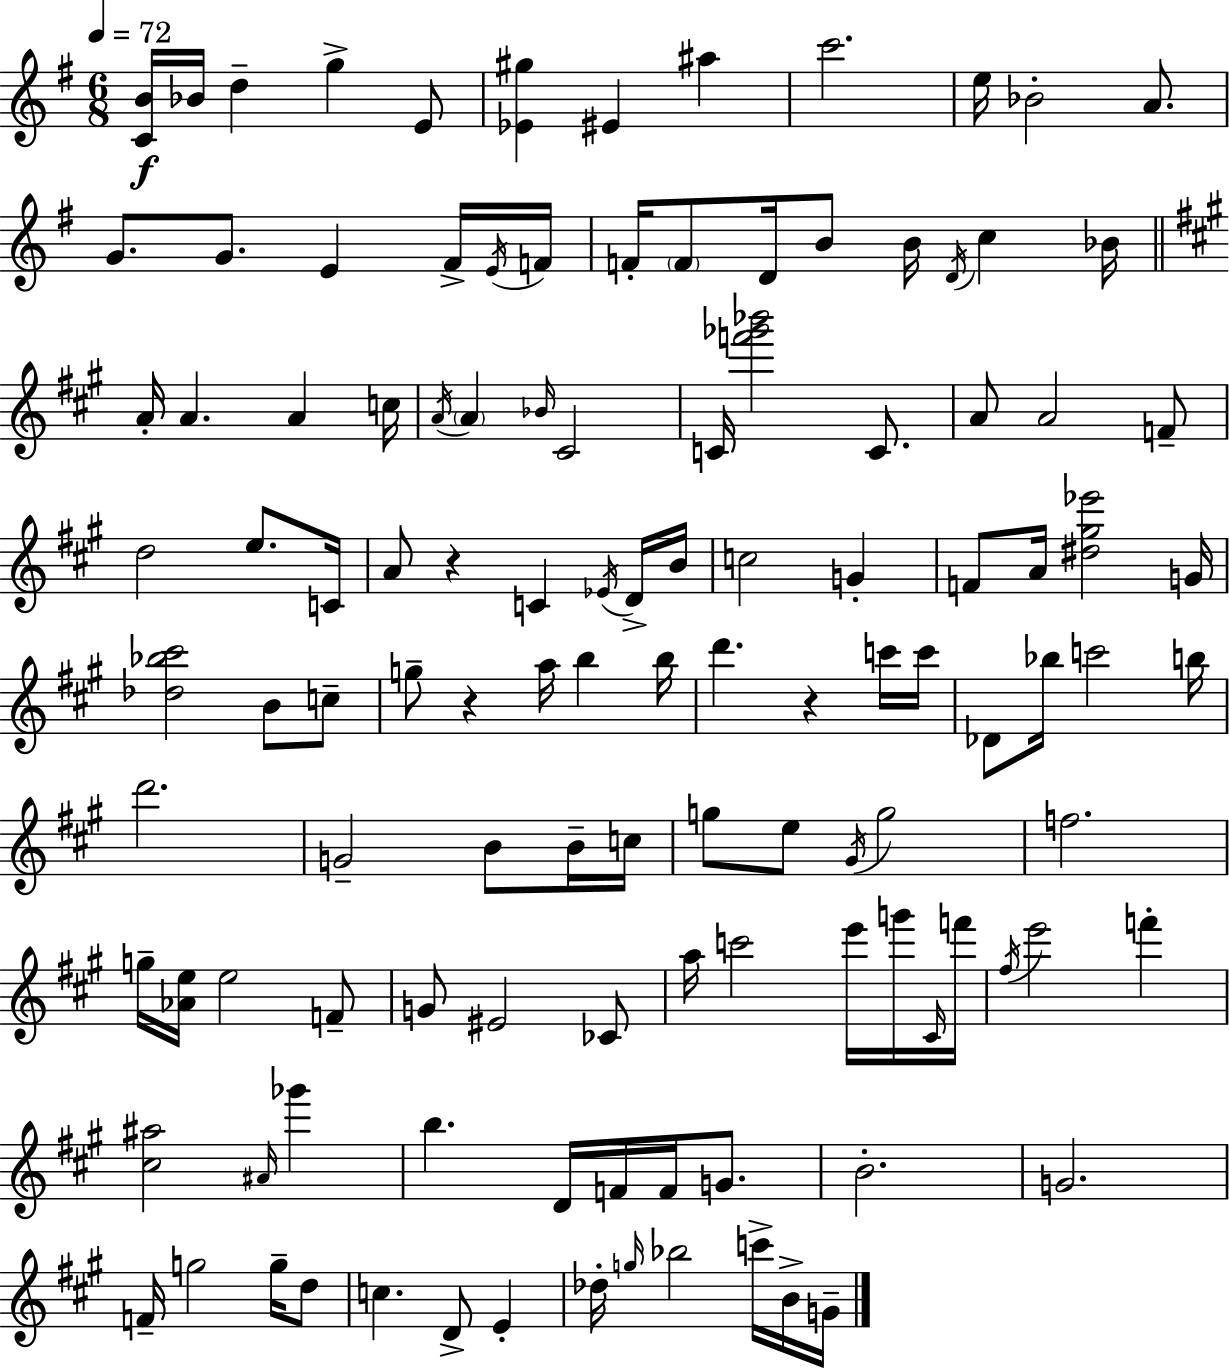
{
  \clef treble
  \numericTimeSignature
  \time 6/8
  \key e \minor
  \tempo 4 = 72
  <c' b'>16\f bes'16 d''4-- g''4-> e'8 | <ees' gis''>4 eis'4 ais''4 | c'''2. | e''16 bes'2-. a'8. | \break g'8. g'8. e'4 fis'16-> \acciaccatura { e'16 } f'16 | f'16-. \parenthesize f'8 d'16 b'8 b'16 \acciaccatura { d'16 } c''4 bes'16 | \bar "||" \break \key a \major a'16-. a'4. a'4 c''16 | \acciaccatura { a'16 } \parenthesize a'4 \grace { bes'16 } cis'2 | c'16 <f''' ges''' bes'''>2 c'8. | a'8 a'2 f'8-- | \break d''2 e''8. c'16 | a'8 r4 c'4 \acciaccatura { ees'16 } d'16-> b'16 | c''2 g'4-. | f'8 a'16 <dis'' gis'' ees'''>2 g'16 | \break <des'' bes'' cis'''>2 b'8 c''8-- | g''8-- r4 a''16 b''4 b''16 | d'''4. r4 c'''16 c'''16 | des'8 bes''16 c'''2 b''16 | \break d'''2. | g'2-- b'8 b'16-- c''16 | g''8 e''8 \acciaccatura { gis'16 } g''2 | f''2. | \break g''16-- <aes' e''>16 e''2 f'8-- | g'8 eis'2 ces'8 | a''16 c'''2 e'''16 g'''16 \grace { cis'16 } f'''16 | \acciaccatura { fis''16 } e'''2 f'''4-. | \break <cis'' ais''>2 \grace { ais'16 } ges'''4 | b''4. d'16 f'16 f'16 g'8. | b'2.-. | g'2. | \break f'16-- g''2 g''16-- d''8 | c''4. d'8-> e'4-. | des''16-. \grace { g''16 } bes''2 c'''16-> b'16-> g'16-- | \bar "|."
}